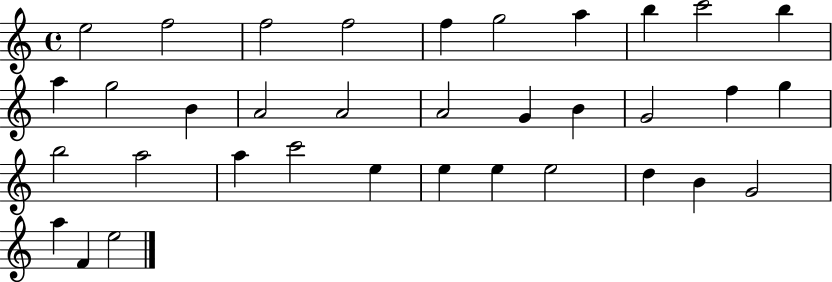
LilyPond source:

{
  \clef treble
  \time 4/4
  \defaultTimeSignature
  \key c \major
  e''2 f''2 | f''2 f''2 | f''4 g''2 a''4 | b''4 c'''2 b''4 | \break a''4 g''2 b'4 | a'2 a'2 | a'2 g'4 b'4 | g'2 f''4 g''4 | \break b''2 a''2 | a''4 c'''2 e''4 | e''4 e''4 e''2 | d''4 b'4 g'2 | \break a''4 f'4 e''2 | \bar "|."
}